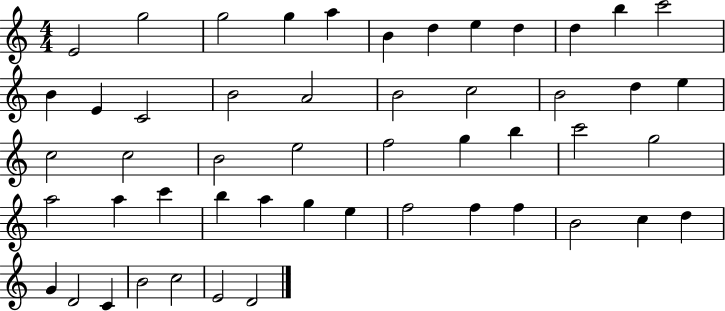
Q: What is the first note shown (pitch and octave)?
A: E4